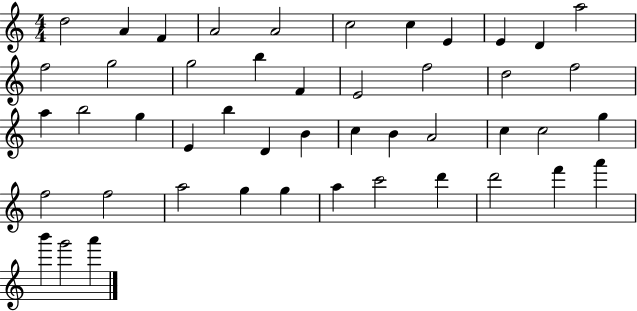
X:1
T:
M:4/4
L:1/8
K:C
d4 A2 F2 | A4 A4 | c4 c2 E2 | E2 D2 a4 |
f4 g4 | g4 b2 F2 | E4 f4 | d4 f4 |
a2 b4 g2 | E2 b2 D2 B2 | c2 B2 A4 | c2 c4 g2 |
f4 f4 | a4 g2 g2 | a2 c'4 d'2 | d'4 f'2 a'2 |
b'2 g'4 a'2 |]